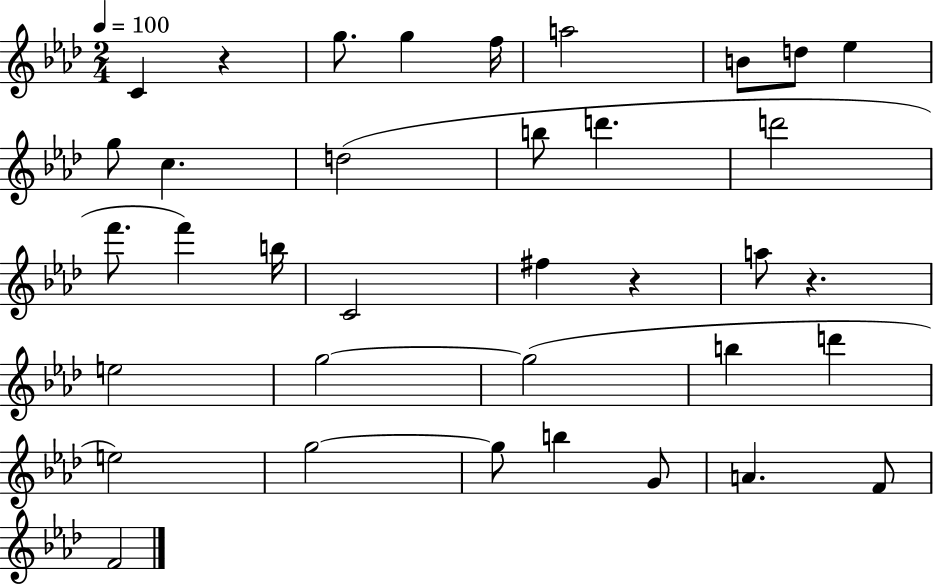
C4/q R/q G5/e. G5/q F5/s A5/h B4/e D5/e Eb5/q G5/e C5/q. D5/h B5/e D6/q. D6/h F6/e. F6/q B5/s C4/h F#5/q R/q A5/e R/q. E5/h G5/h G5/h B5/q D6/q E5/h G5/h G5/e B5/q G4/e A4/q. F4/e F4/h